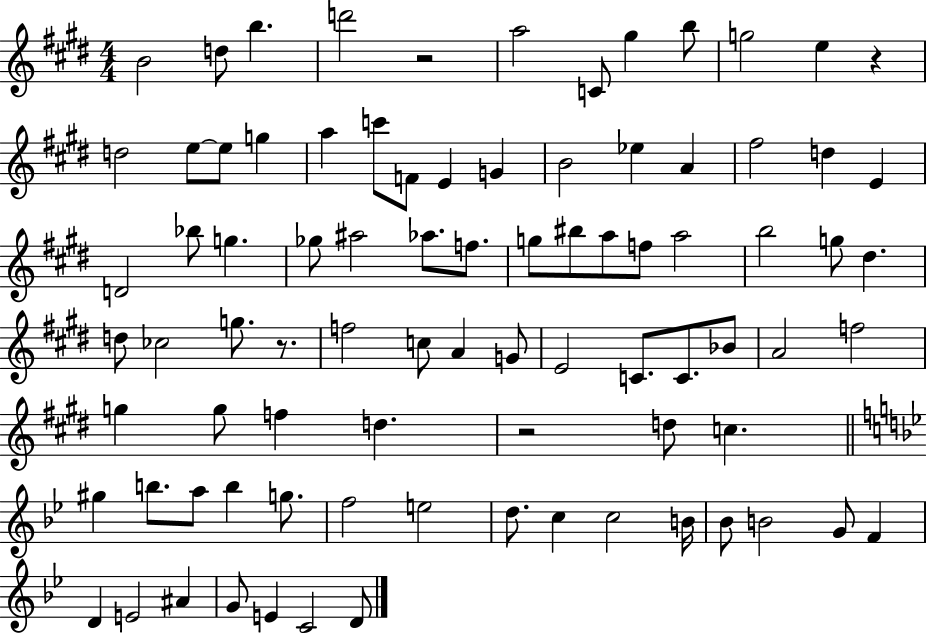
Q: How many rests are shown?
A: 4